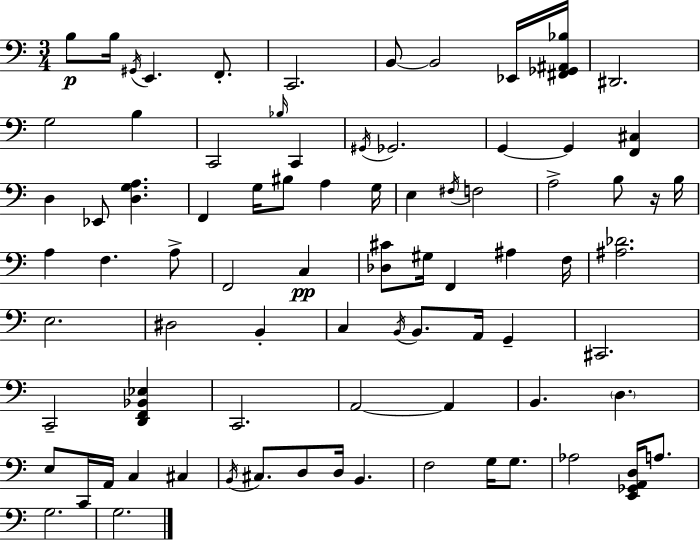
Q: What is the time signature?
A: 3/4